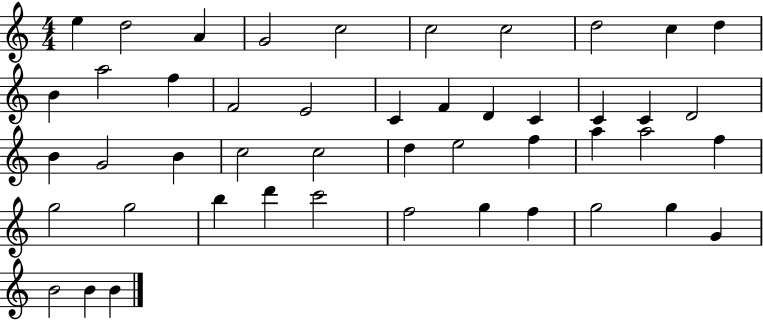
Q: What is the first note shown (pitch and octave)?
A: E5